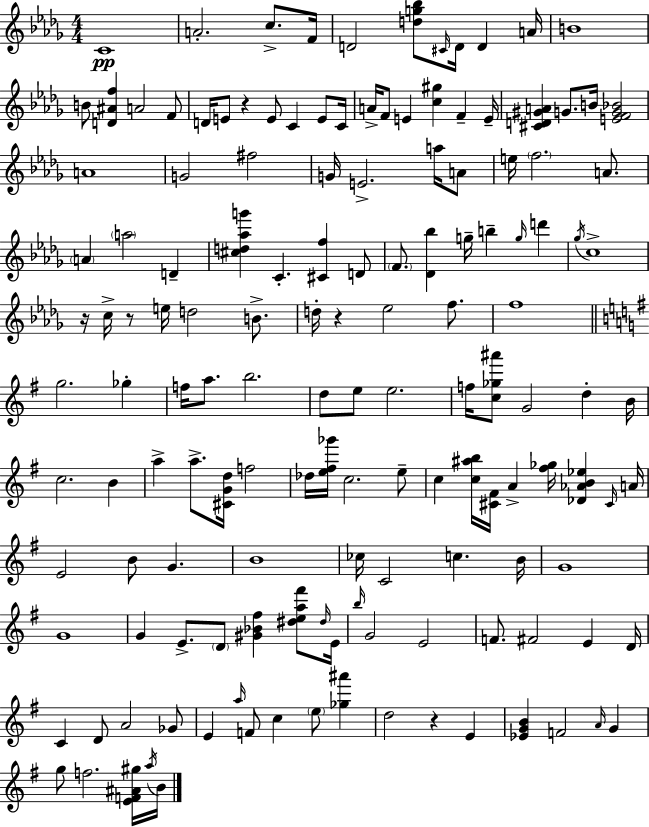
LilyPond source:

{
  \clef treble
  \numericTimeSignature
  \time 4/4
  \key bes \minor
  c'1\pp | a'2.-. c''8.-> f'16 | d'2 <d'' g'' bes''>8 \grace { cis'16 } d'16 d'4 a'16 | b'1 | \break b'8 <d' ais' f''>4 a'2 f'8 | d'16 e'8 r4 e'8 c'4 e'8 c'16 | a'16-> f'8 e'4 <c'' gis''>4 f'4-- e'16-- | <cis' d' gis' a'>4 g'8. b'16 <e' f' g' bes'>2 | \break a'1 | g'2 fis''2 | g'16 e'2.-> a''16 a'8 | e''16 \parenthesize f''2. a'8. | \break \parenthesize a'4 \parenthesize a''2 d'4-- | <cis'' d'' aes'' g'''>4 c'4.-. <cis' f''>4 d'8 | \parenthesize f'8. <des' bes''>4 g''16-- b''4-- \grace { g''16 } d'''4 | \acciaccatura { ges''16 } c''1-> | \break r16 c''16-> r8 e''16 d''2 b'8.-> | d''16-. r4 ees''2 f''8. | f''1 | \bar "||" \break \key g \major g''2. ges''4-. | f''16 a''8. b''2. | d''8 e''8 e''2. | f''16 <c'' ges'' ais'''>8 g'2 d''4-. b'16 | \break c''2. b'4 | a''4-> a''8.-> <cis' g' d''>16 f''2 | des''16 <e'' fis'' ges'''>16 c''2. e''8-- | c''4 <c'' ais'' b''>16 <cis' fis'>16 a'4-> <fis'' ges''>16 <des' aes' b' ees''>4 \grace { cis'16 } a'16 | \break e'2 b'8 g'4. | b'1 | ces''16 c'2 c''4. b'16 | g'1 | \break g'1 | g'4 e'8.-> \parenthesize d'8 <gis' bes' fis''>4 <dis'' e'' a'' fis'''>8 \grace { dis''16 } e'16 | \grace { b''16 } g'2 e'2 | f'8. fis'2 e'4 d'16 | \break c'4 d'8 a'2 ges'8 | e'4 \grace { a''16 } f'8 c''4 \parenthesize e''8 <ges'' ais'''>4 | d''2 r4 e'4 | <ees' g' b'>4 f'2 \grace { a'16 } g'4 | \break g''8 f''2. <e' f' ais' gis''>16 \acciaccatura { a''16 } b'16 | \bar "|."
}